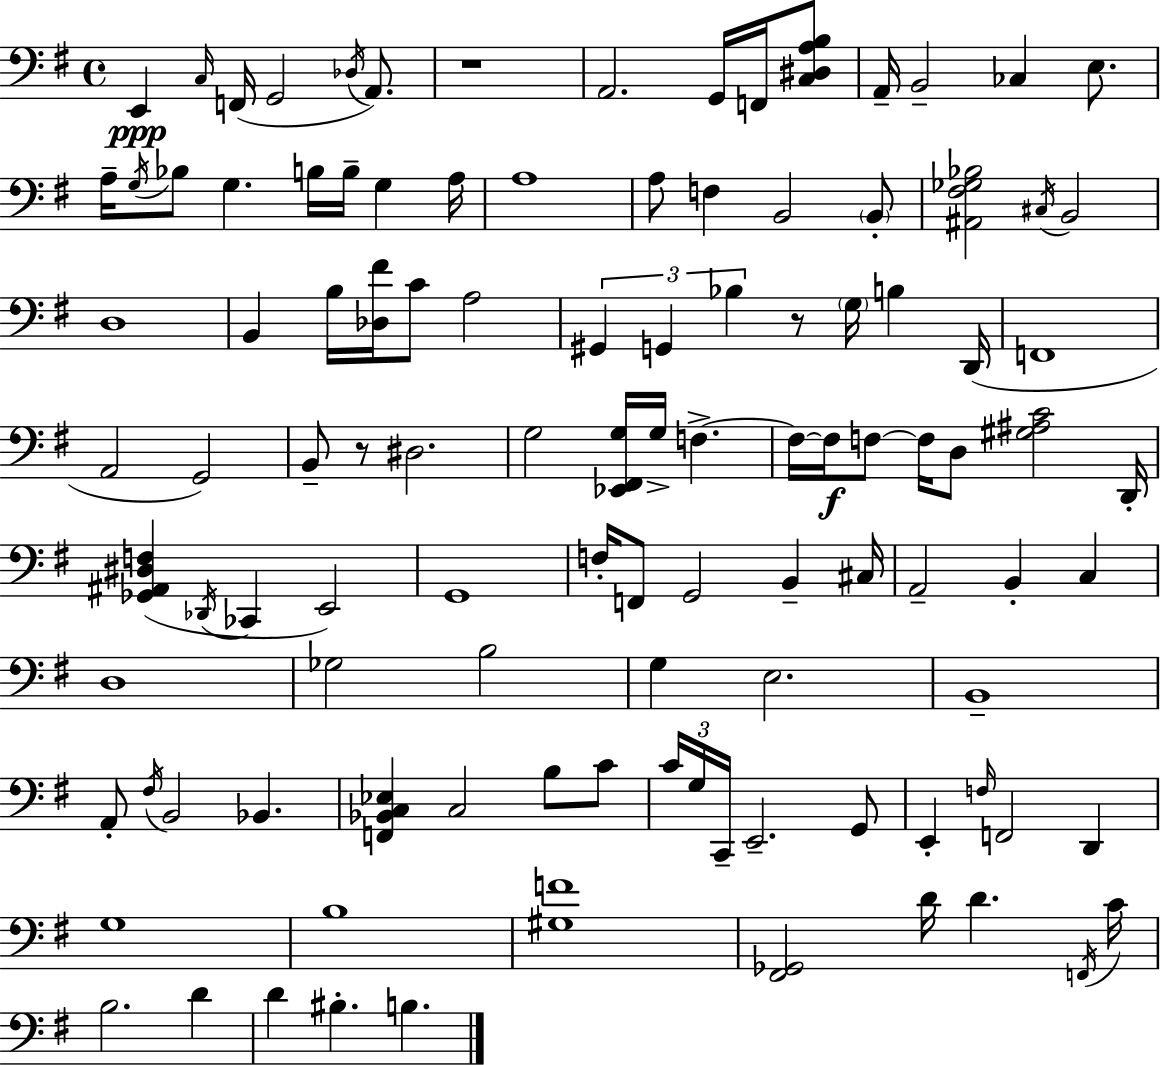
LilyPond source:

{
  \clef bass
  \time 4/4
  \defaultTimeSignature
  \key g \major
  e,4\ppp \grace { c16 }( f,16 g,2 \acciaccatura { des16 } a,8.) | r1 | a,2. g,16 f,16 <c dis a b>8 | a,16-- b,2-- ces4 e8. | \break a16-- \acciaccatura { g16 } bes8 g4. b16 b16-- g4 a16 | a1 | a8 f4 b,2 \parenthesize b,8-. | <ais, fis ges bes>2 \acciaccatura { cis16 } b,2 | \break d1 | b,4 b16 <des fis'>16 c'8 a2 | \tuplet 3/2 { gis,4 g,4 bes4 } r8 \parenthesize g16 b4 d,16( | f,1 | \break a,2 g,2) | b,8-- r8 dis2. | g2 <ees, fis, g>16 g16-> f4.->~ | f16~ f16\f f8~ f16 d8 <gis ais c'>2 d,16-. | \break <ges, ais, dis f>4( \acciaccatura { des,16 } ces,4 e,2) | g,1 | f16-. f,8 g,2 b,4-- cis16 | a,2-- b,4-. c4 | \break d1 | ges2 b2 | g4 e2. | b,1-- | \break a,8-. \acciaccatura { fis16 } b,2 bes,4. | <f, bes, c ees>4 c2 b8 c'8 | \tuplet 3/2 { c'16 g16 c,16-- } e,2.-- g,8 | e,4-. \grace { f16 } f,2 d,4 | \break g1 | b1 | <gis f'>1 | <fis, ges,>2 d'16 d'4. \acciaccatura { f,16 } c'16 | \break b2. d'4 | d'4 bis4.-. b4. | \bar "|."
}